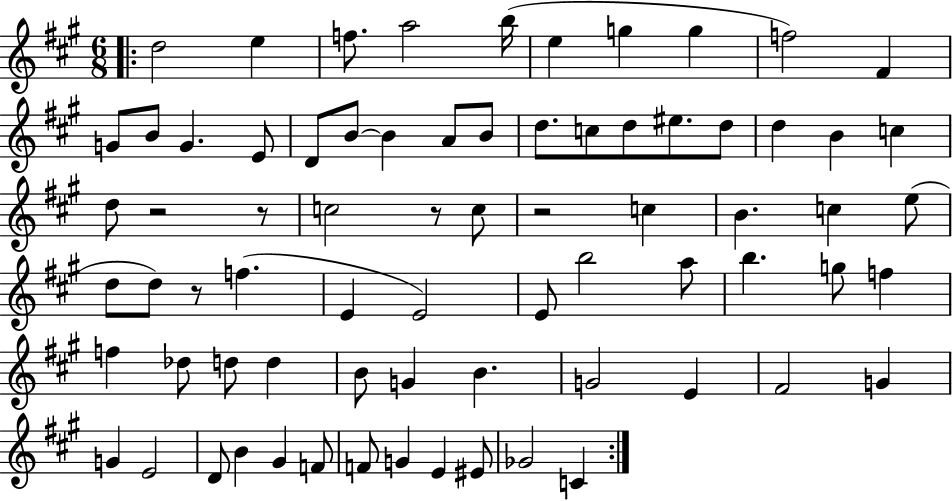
X:1
T:
M:6/8
L:1/8
K:A
|: d4 e2 | =f3/2 a4 (b/2 | e2 =g2 =g2 | =f4) ^F2 |
=G B =G3 E | D B- B2 A B | d3/2 =c d ^e3/2 d | d2 B2 =c2 |
d z4 z | =c4 z =c | z4 =c2 | B3 =c2 (e |
d d) z (=f3 | E2 E4) | E b4 a | b3 =g =f2 |
=f2 _d =d =d2 | B =G2 B3 | =G4 E2 | F4 =G2 |
=G2 E4 | D B2 G2 =F | =F =G2 E2 ^E | _G4 =C2 :|